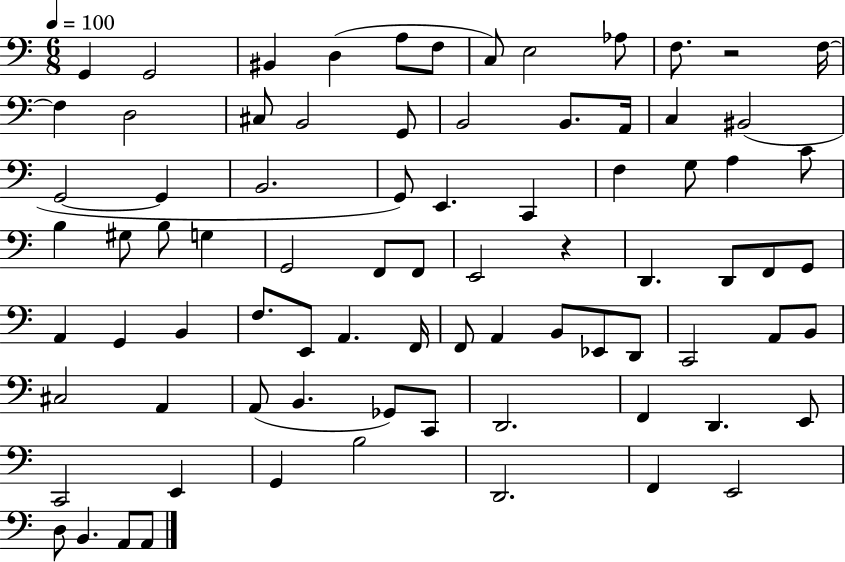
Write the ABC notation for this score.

X:1
T:
M:6/8
L:1/8
Q:1/4=100
K:C clef=bass
G,,2 G,,4 | ^B,,2 (D,2 A, F, | C,) E,4 _A, | F,3/2 z4 F,/2- |
F,2 D,4 | ^C, B,,4 G,, | B,,4 B,,3/2 A,,/2 | C,2 (^B,,4 |
G,,4- G,,2 | B,,6 | G,,) E,,3 C,,2 | F,2 G, A,2 C |
B,2 ^G, B, =G,2 | G,,4 F,, F,, | E,,4 z2 | D,,3 D,, F,, G,, |
A,,2 G,,2 B,,2 | F,3/2 E,, A,,3 F,,/2 | F,, A,,2 B,, _E,, D,, | C,,4 A,, B,, |
^C,4 A,,2 | (A,, B,,3 _G,,) C,, | D,,6 | F,,2 D,,3 E,, |
C,,4 E,,2 | G,,2 B,4 | D,,6 | F,,2 E,,4 |
D, B,,3 A,, A,, |]